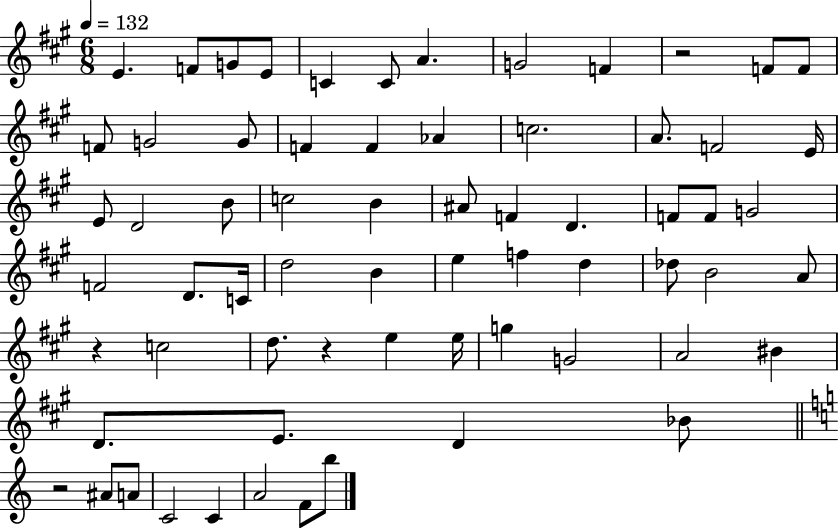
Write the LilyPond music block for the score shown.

{
  \clef treble
  \numericTimeSignature
  \time 6/8
  \key a \major
  \tempo 4 = 132
  e'4. f'8 g'8 e'8 | c'4 c'8 a'4. | g'2 f'4 | r2 f'8 f'8 | \break f'8 g'2 g'8 | f'4 f'4 aes'4 | c''2. | a'8. f'2 e'16 | \break e'8 d'2 b'8 | c''2 b'4 | ais'8 f'4 d'4. | f'8 f'8 g'2 | \break f'2 d'8. c'16 | d''2 b'4 | e''4 f''4 d''4 | des''8 b'2 a'8 | \break r4 c''2 | d''8. r4 e''4 e''16 | g''4 g'2 | a'2 bis'4 | \break d'8. e'8. d'4 bes'8 | \bar "||" \break \key c \major r2 ais'8 a'8 | c'2 c'4 | a'2 f'8 b''8 | \bar "|."
}